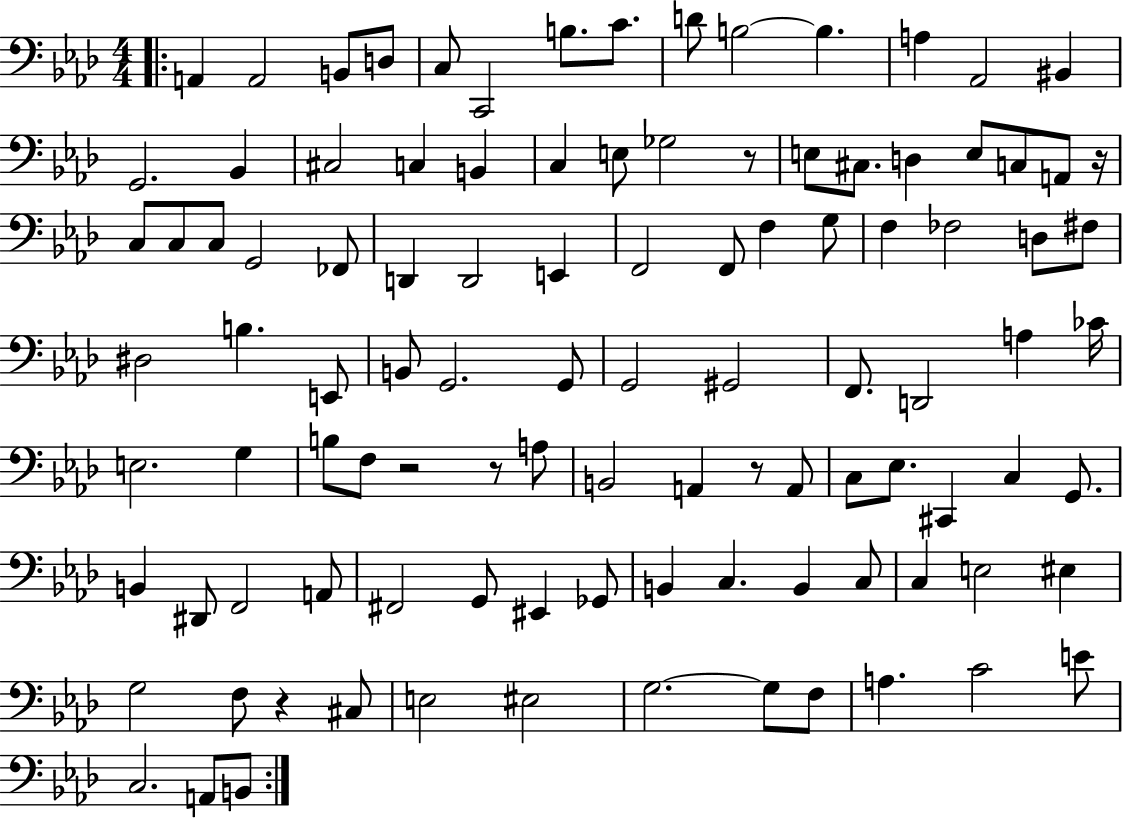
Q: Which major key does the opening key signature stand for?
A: Ab major